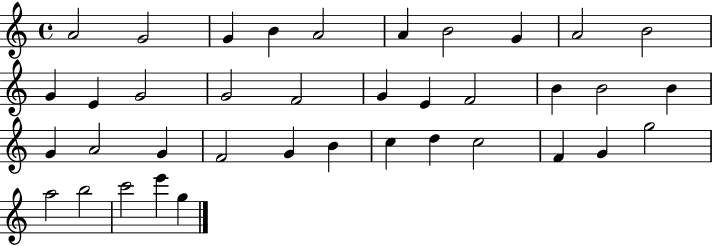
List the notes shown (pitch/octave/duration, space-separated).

A4/h G4/h G4/q B4/q A4/h A4/q B4/h G4/q A4/h B4/h G4/q E4/q G4/h G4/h F4/h G4/q E4/q F4/h B4/q B4/h B4/q G4/q A4/h G4/q F4/h G4/q B4/q C5/q D5/q C5/h F4/q G4/q G5/h A5/h B5/h C6/h E6/q G5/q